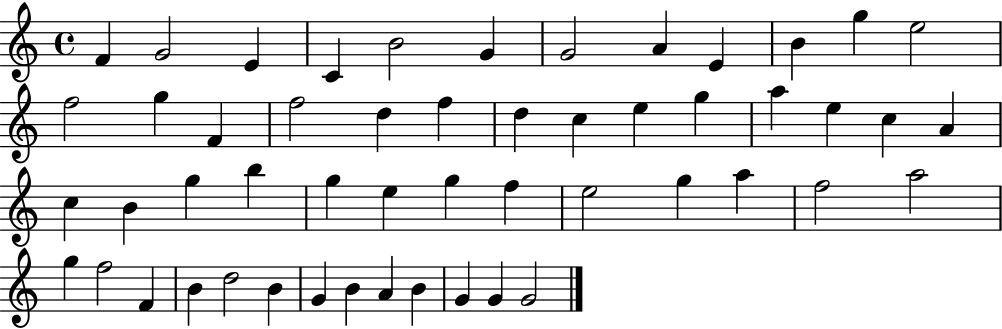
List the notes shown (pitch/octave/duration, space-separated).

F4/q G4/h E4/q C4/q B4/h G4/q G4/h A4/q E4/q B4/q G5/q E5/h F5/h G5/q F4/q F5/h D5/q F5/q D5/q C5/q E5/q G5/q A5/q E5/q C5/q A4/q C5/q B4/q G5/q B5/q G5/q E5/q G5/q F5/q E5/h G5/q A5/q F5/h A5/h G5/q F5/h F4/q B4/q D5/h B4/q G4/q B4/q A4/q B4/q G4/q G4/q G4/h